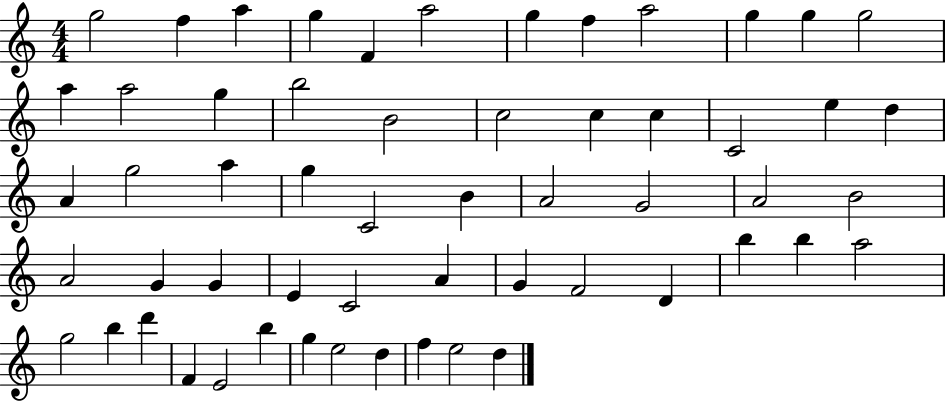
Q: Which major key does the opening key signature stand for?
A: C major